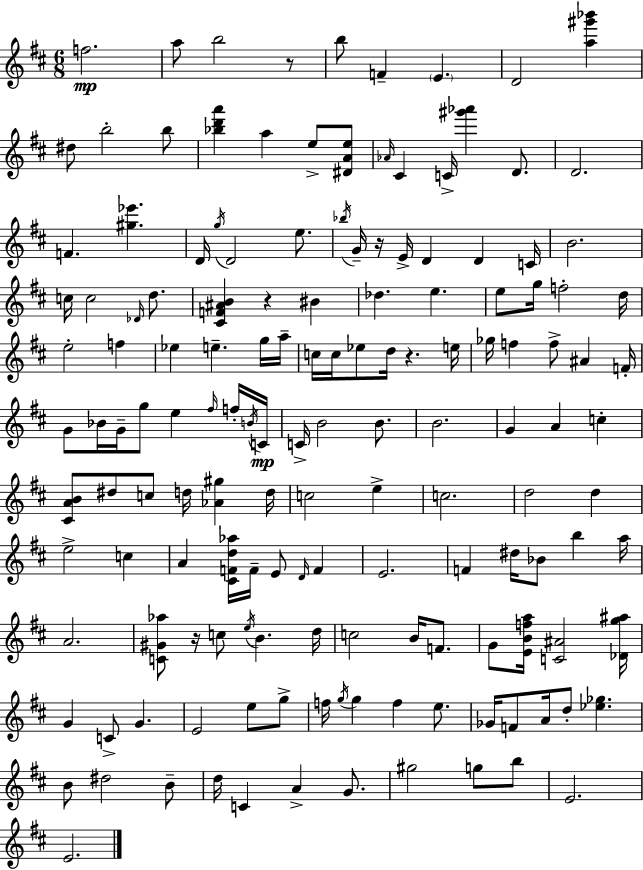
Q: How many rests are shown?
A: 5